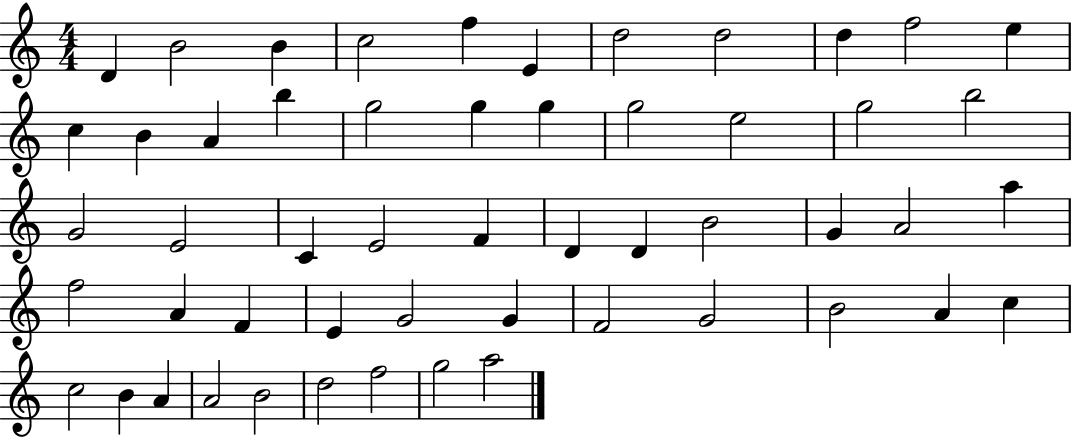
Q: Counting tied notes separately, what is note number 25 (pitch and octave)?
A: C4